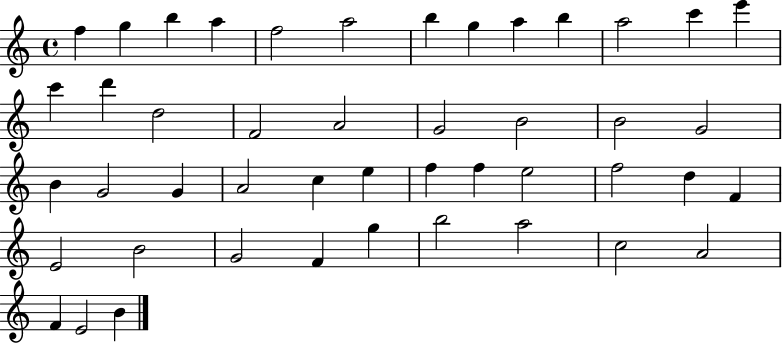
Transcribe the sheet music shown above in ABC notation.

X:1
T:
M:C
L:1/8
K:C
f2 g2 b2 a2 | f4 a4 | b2 g2 a2 b2 | a4 c'2 e'2 |
c'2 d'2 d4 | F4 A4 | G4 B4 | B4 G4 |
B2 G4 G2 | A4 c2 e2 | f2 f2 e4 | f4 d2 F2 |
E4 B4 | G4 F2 g2 | b4 a4 | c4 A4 |
F2 E4 B2 |]